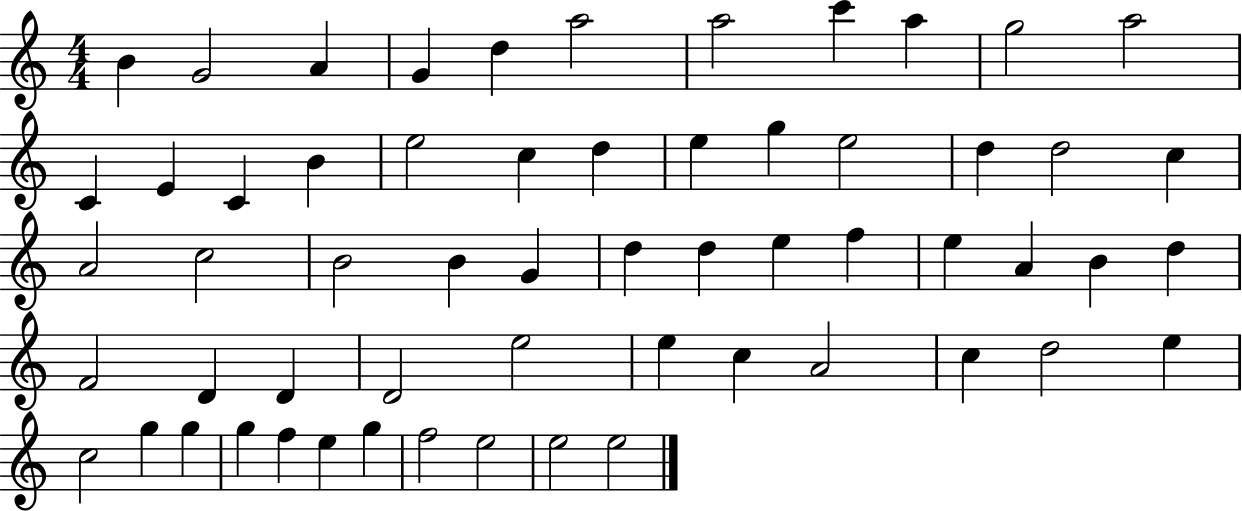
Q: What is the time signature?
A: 4/4